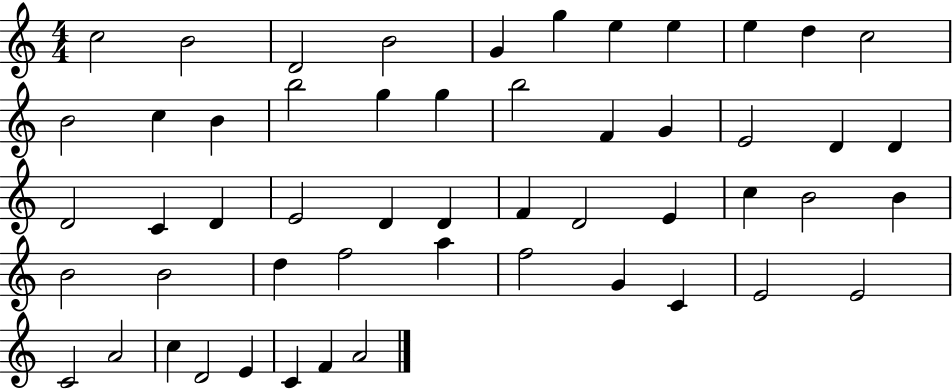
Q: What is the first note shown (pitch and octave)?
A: C5